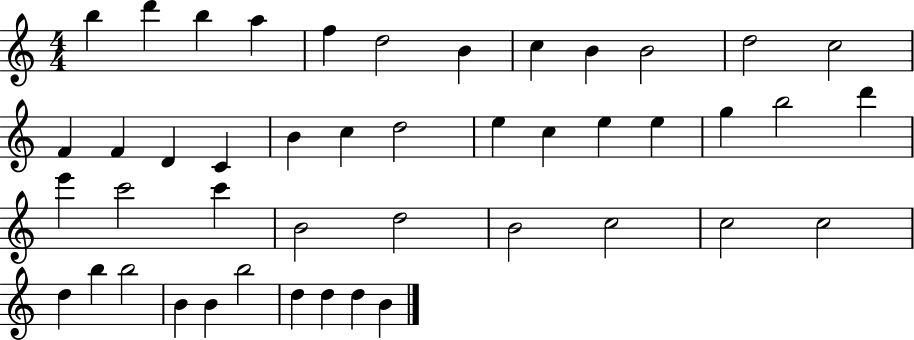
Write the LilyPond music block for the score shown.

{
  \clef treble
  \numericTimeSignature
  \time 4/4
  \key c \major
  b''4 d'''4 b''4 a''4 | f''4 d''2 b'4 | c''4 b'4 b'2 | d''2 c''2 | \break f'4 f'4 d'4 c'4 | b'4 c''4 d''2 | e''4 c''4 e''4 e''4 | g''4 b''2 d'''4 | \break e'''4 c'''2 c'''4 | b'2 d''2 | b'2 c''2 | c''2 c''2 | \break d''4 b''4 b''2 | b'4 b'4 b''2 | d''4 d''4 d''4 b'4 | \bar "|."
}